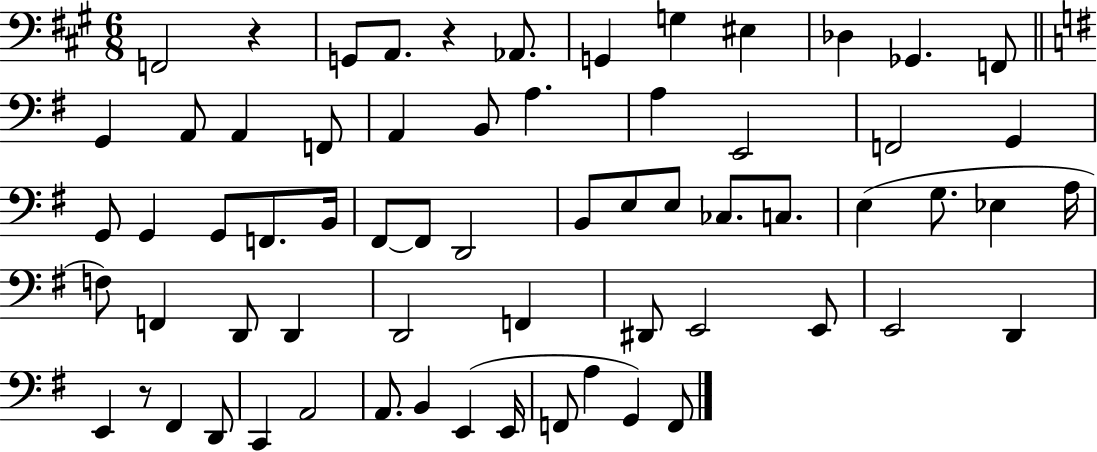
{
  \clef bass
  \numericTimeSignature
  \time 6/8
  \key a \major
  f,2 r4 | g,8 a,8. r4 aes,8. | g,4 g4 eis4 | des4 ges,4. f,8 | \break \bar "||" \break \key g \major g,4 a,8 a,4 f,8 | a,4 b,8 a4. | a4 e,2 | f,2 g,4 | \break g,8 g,4 g,8 f,8. b,16 | fis,8~ fis,8 d,2 | b,8 e8 e8 ces8. c8. | e4( g8. ees4 a16 | \break f8) f,4 d,8 d,4 | d,2 f,4 | dis,8 e,2 e,8 | e,2 d,4 | \break e,4 r8 fis,4 d,8 | c,4 a,2 | a,8. b,4 e,4( e,16 | f,8 a4 g,4) f,8 | \break \bar "|."
}